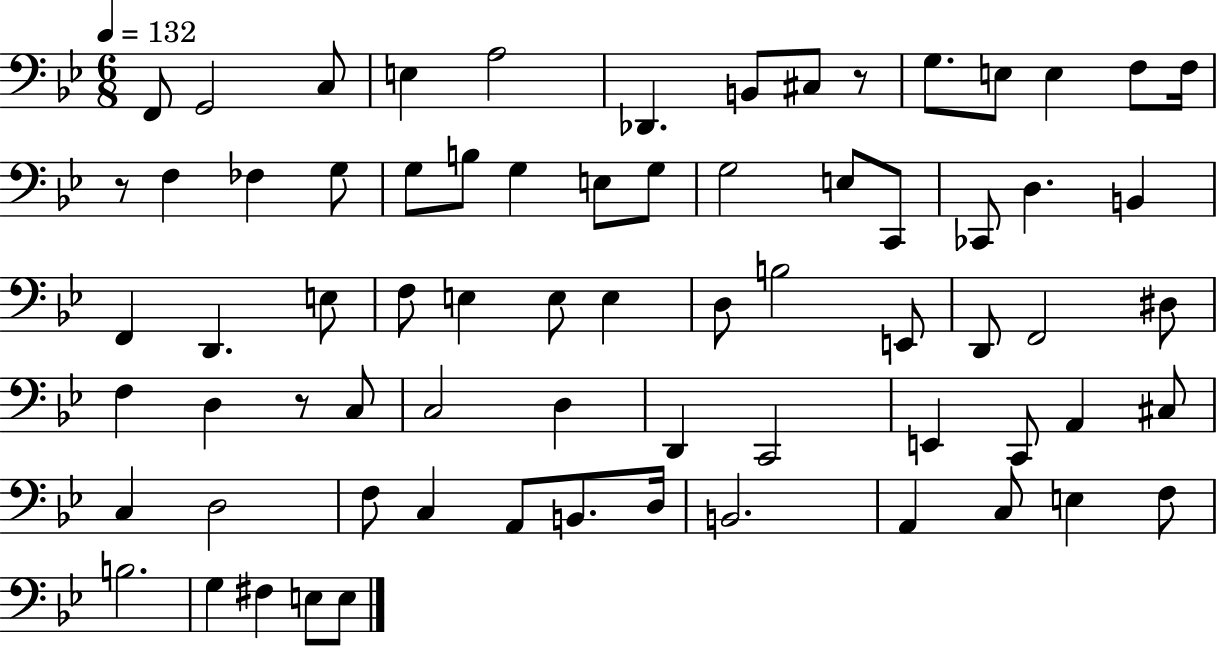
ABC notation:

X:1
T:
M:6/8
L:1/8
Q:1/4=132
K:Bb clef=bass
F,, G,,4 C, | =E,2 A,4 | _D,,3 =B,, ^C, z | G,3/2 =E, =E,2 F, F,/2 |
z F,2 _F,2 G, | G, =B, G,2 =E, G, | G,4 =E, C,, | _C,, D,3 =B,,2 |
F,,2 D,,3 =E, | F, =E,2 =E, =E,2 | D, =B,4 =E,, | D,, F,,4 ^D, |
F,2 D,2 z C, | C,4 D,2 | D,,2 C,,4 | =E,,2 C,, A,,2 ^C, |
C,2 D,4 | F, C,2 A,, =B,,3/2 D,/2 | =B,,6 | A,,2 C, =E,2 F, |
=B,6 | G,2 ^F,2 =E, =E, |]